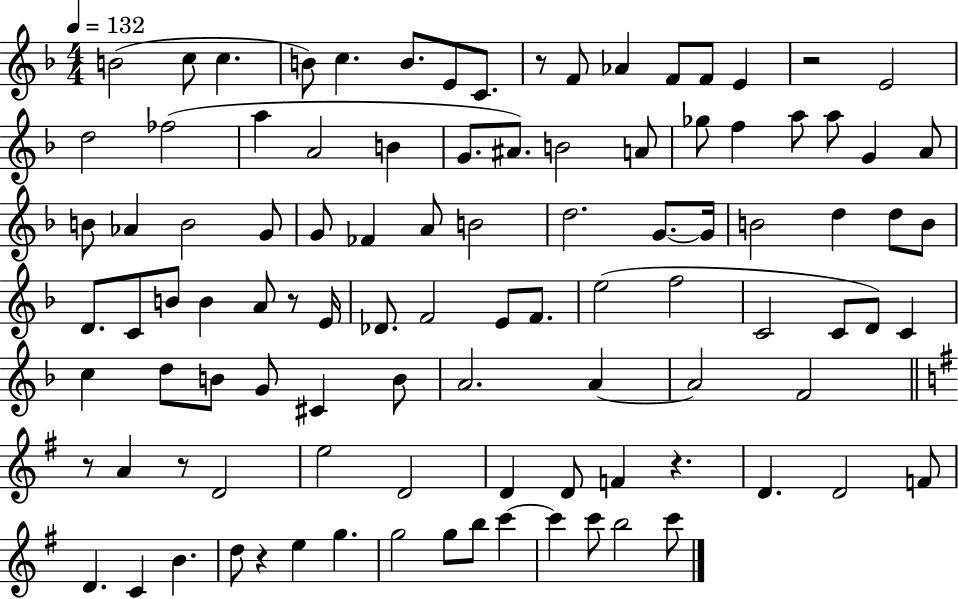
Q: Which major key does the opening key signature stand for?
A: F major